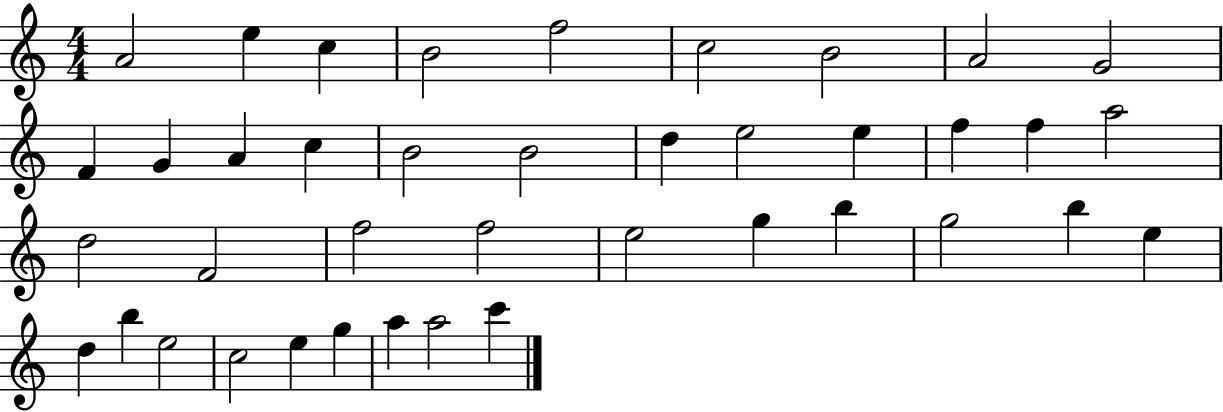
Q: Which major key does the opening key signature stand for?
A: C major